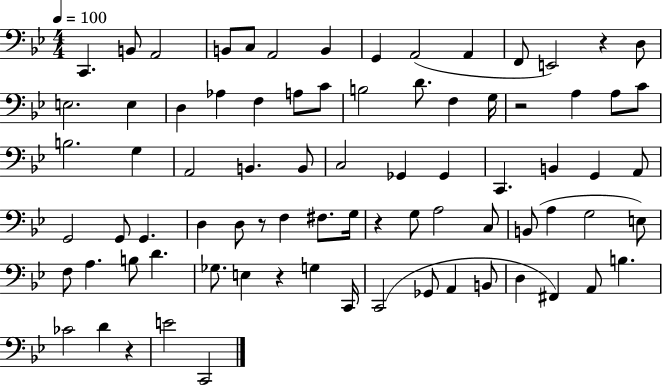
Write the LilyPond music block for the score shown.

{
  \clef bass
  \numericTimeSignature
  \time 4/4
  \key bes \major
  \tempo 4 = 100
  c,4. b,8 a,2 | b,8 c8 a,2 b,4 | g,4 a,2( a,4 | f,8 e,2) r4 d8 | \break e2. e4 | d4 aes4 f4 a8 c'8 | b2 d'8. f4 g16 | r2 a4 a8 c'8 | \break b2. g4 | a,2 b,4. b,8 | c2 ges,4 ges,4 | c,4. b,4 g,4 a,8 | \break g,2 g,8 g,4. | d4 d8 r8 f4 fis8. g16 | r4 g8 a2 c8 | b,8( a4 g2 e8) | \break f8 a4. b8 d'4. | ges8. e4 r4 g4 c,16 | c,2( ges,8 a,4 b,8 | d4 fis,4) a,8 b4. | \break ces'2 d'4 r4 | e'2 c,2 | \bar "|."
}